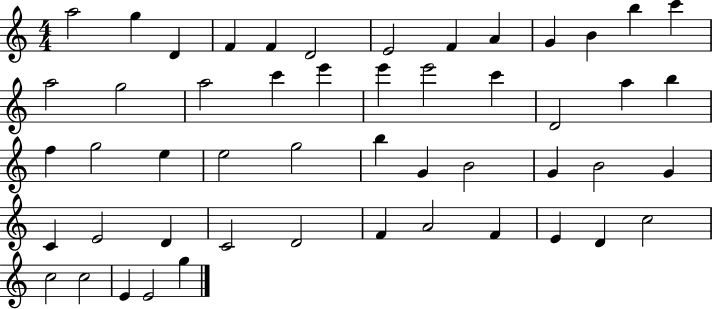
A5/h G5/q D4/q F4/q F4/q D4/h E4/h F4/q A4/q G4/q B4/q B5/q C6/q A5/h G5/h A5/h C6/q E6/q E6/q E6/h C6/q D4/h A5/q B5/q F5/q G5/h E5/q E5/h G5/h B5/q G4/q B4/h G4/q B4/h G4/q C4/q E4/h D4/q C4/h D4/h F4/q A4/h F4/q E4/q D4/q C5/h C5/h C5/h E4/q E4/h G5/q